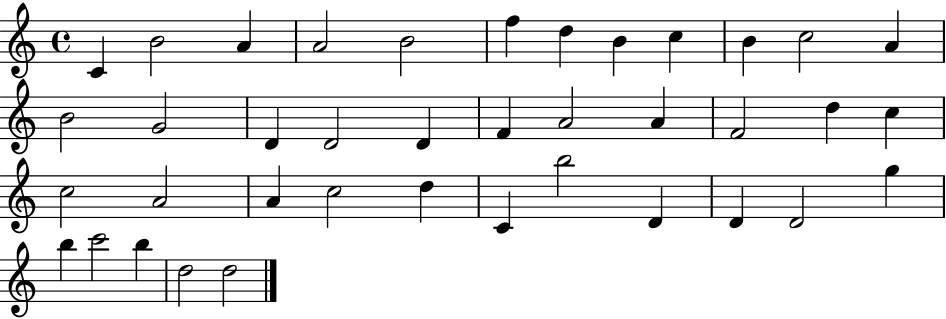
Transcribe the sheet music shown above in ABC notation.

X:1
T:
M:C
L:1/8
K:C
C2 B4 A2 | A4 B4 | f2 d2 B2 c2 | B2 c4 A2 |
B4 G4 | D2 D4 D2 | F2 A4 A2 | F4 d2 c2 |
c4 A4 | A2 c4 d2 | C2 b4 D2 | D2 D4 g2 |
b2 c'4 b2 | d4 d4 |]